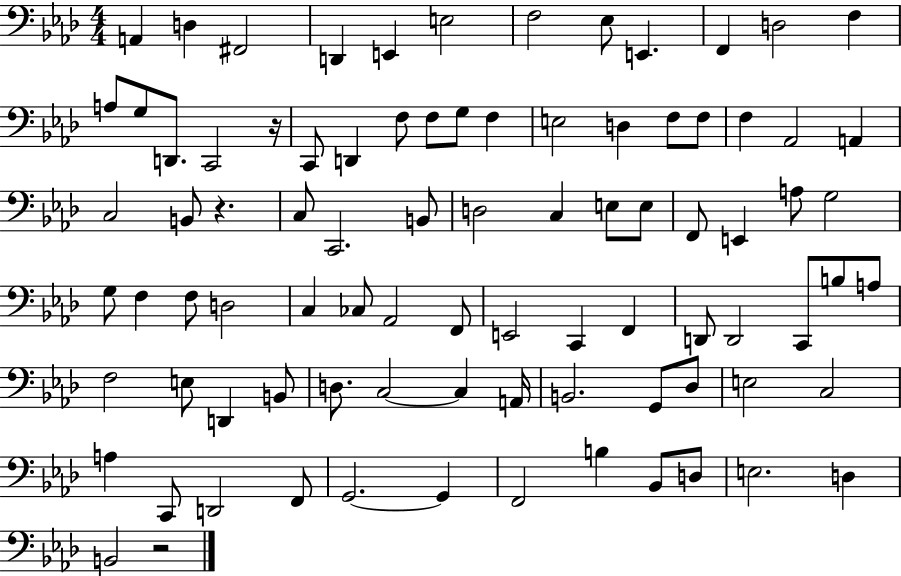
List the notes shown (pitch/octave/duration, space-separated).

A2/q D3/q F#2/h D2/q E2/q E3/h F3/h Eb3/e E2/q. F2/q D3/h F3/q A3/e G3/e D2/e. C2/h R/s C2/e D2/q F3/e F3/e G3/e F3/q E3/h D3/q F3/e F3/e F3/q Ab2/h A2/q C3/h B2/e R/q. C3/e C2/h. B2/e D3/h C3/q E3/e E3/e F2/e E2/q A3/e G3/h G3/e F3/q F3/e D3/h C3/q Cb3/e Ab2/h F2/e E2/h C2/q F2/q D2/e D2/h C2/e B3/e A3/e F3/h E3/e D2/q B2/e D3/e. C3/h C3/q A2/s B2/h. G2/e Db3/e E3/h C3/h A3/q C2/e D2/h F2/e G2/h. G2/q F2/h B3/q Bb2/e D3/e E3/h. D3/q B2/h R/h